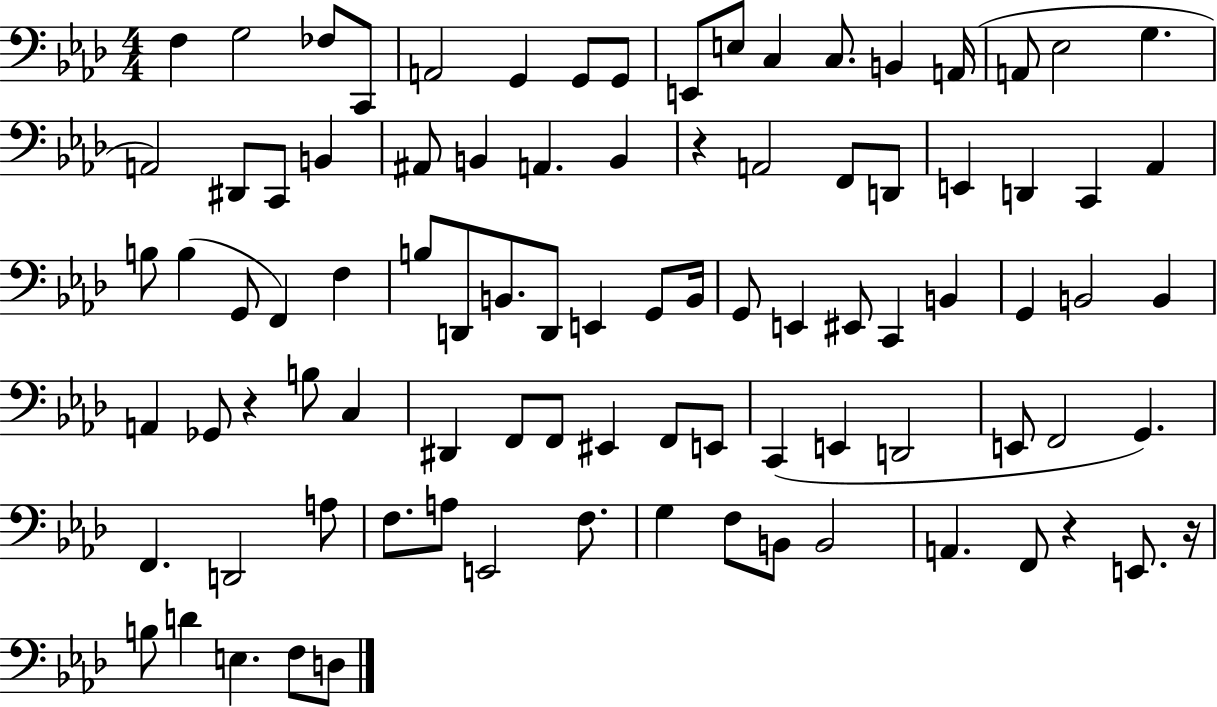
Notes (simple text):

F3/q G3/h Fb3/e C2/e A2/h G2/q G2/e G2/e E2/e E3/e C3/q C3/e. B2/q A2/s A2/e Eb3/h G3/q. A2/h D#2/e C2/e B2/q A#2/e B2/q A2/q. B2/q R/q A2/h F2/e D2/e E2/q D2/q C2/q Ab2/q B3/e B3/q G2/e F2/q F3/q B3/e D2/e B2/e. D2/e E2/q G2/e B2/s G2/e E2/q E#2/e C2/q B2/q G2/q B2/h B2/q A2/q Gb2/e R/q B3/e C3/q D#2/q F2/e F2/e E#2/q F2/e E2/e C2/q E2/q D2/h E2/e F2/h G2/q. F2/q. D2/h A3/e F3/e. A3/e E2/h F3/e. G3/q F3/e B2/e B2/h A2/q. F2/e R/q E2/e. R/s B3/e D4/q E3/q. F3/e D3/e